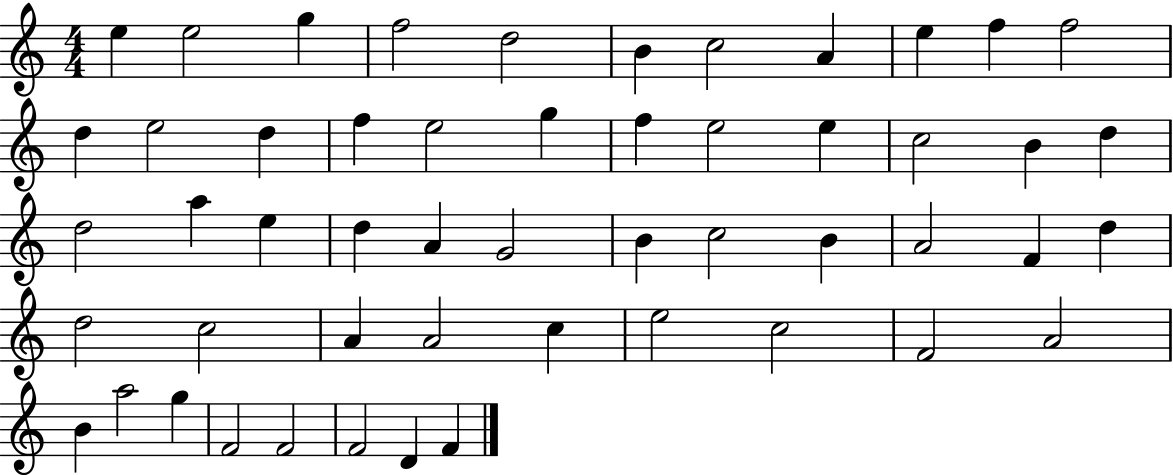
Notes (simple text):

E5/q E5/h G5/q F5/h D5/h B4/q C5/h A4/q E5/q F5/q F5/h D5/q E5/h D5/q F5/q E5/h G5/q F5/q E5/h E5/q C5/h B4/q D5/q D5/h A5/q E5/q D5/q A4/q G4/h B4/q C5/h B4/q A4/h F4/q D5/q D5/h C5/h A4/q A4/h C5/q E5/h C5/h F4/h A4/h B4/q A5/h G5/q F4/h F4/h F4/h D4/q F4/q